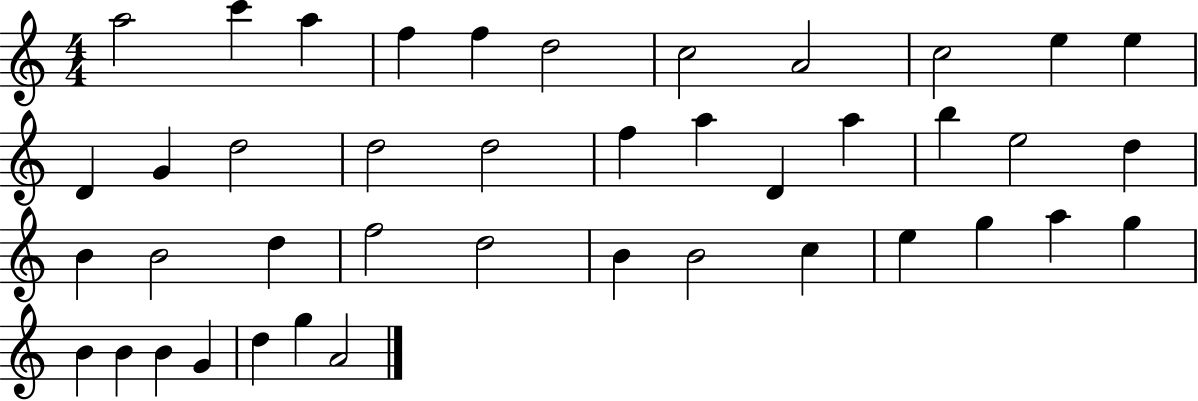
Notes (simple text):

A5/h C6/q A5/q F5/q F5/q D5/h C5/h A4/h C5/h E5/q E5/q D4/q G4/q D5/h D5/h D5/h F5/q A5/q D4/q A5/q B5/q E5/h D5/q B4/q B4/h D5/q F5/h D5/h B4/q B4/h C5/q E5/q G5/q A5/q G5/q B4/q B4/q B4/q G4/q D5/q G5/q A4/h